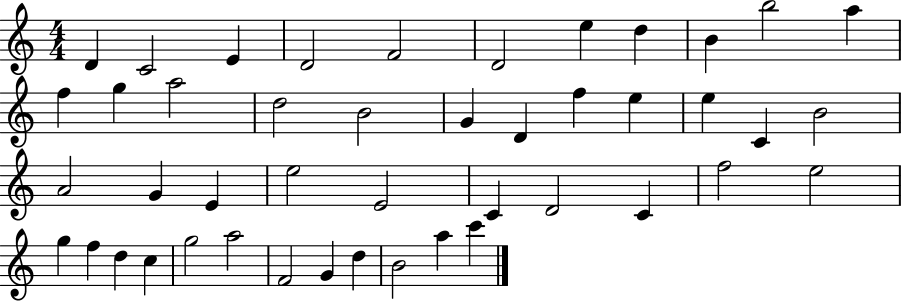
{
  \clef treble
  \numericTimeSignature
  \time 4/4
  \key c \major
  d'4 c'2 e'4 | d'2 f'2 | d'2 e''4 d''4 | b'4 b''2 a''4 | \break f''4 g''4 a''2 | d''2 b'2 | g'4 d'4 f''4 e''4 | e''4 c'4 b'2 | \break a'2 g'4 e'4 | e''2 e'2 | c'4 d'2 c'4 | f''2 e''2 | \break g''4 f''4 d''4 c''4 | g''2 a''2 | f'2 g'4 d''4 | b'2 a''4 c'''4 | \break \bar "|."
}